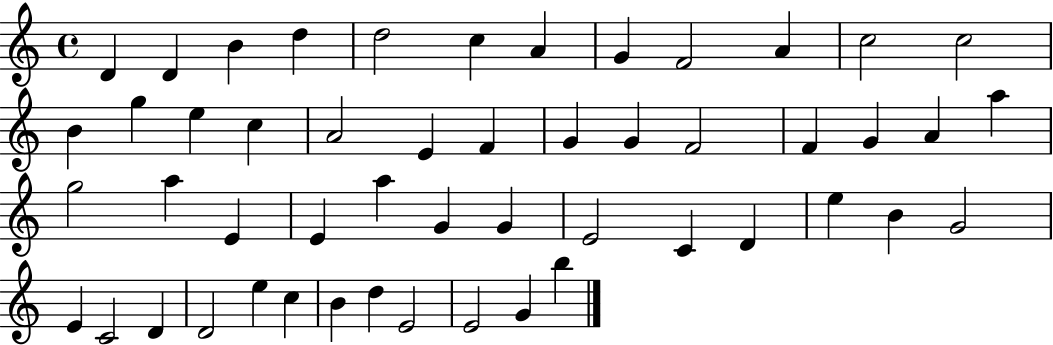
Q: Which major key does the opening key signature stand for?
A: C major